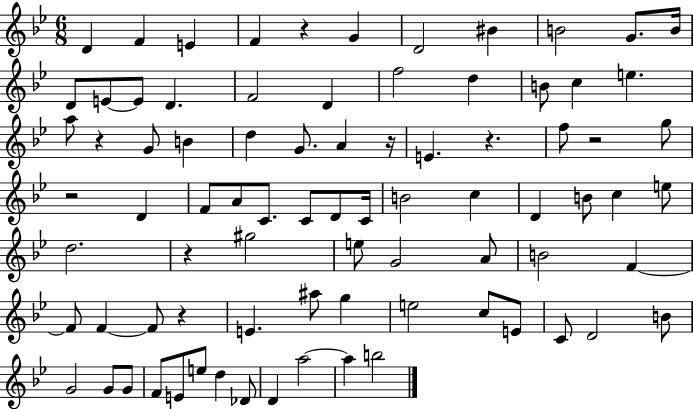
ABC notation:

X:1
T:
M:6/8
L:1/8
K:Bb
D2 F2 =E2 | F2 z2 G2 | D4 ^B2 | =B4 G3/2 =B/2 |
D =E- =E D3 | F4 D2 | f4 d2 | =B c2 =e3 |
a z2 G =B2 | d2 G3/2 A2 z/2 | =E3 z3 | f z4 g |
z4 D2 | F A C3/2 C D C/2 | =B4 c2 | D2 =B c2 =e |
d6 | z2 ^g4 | =e G4 A | =B4 F2- |
F F2- F z2 | =E3 ^a g2 | =e4 c =E | C D4 =B |
G4 G G | F =E =e d2 _D | D2 a4- | a2 =b4 |]